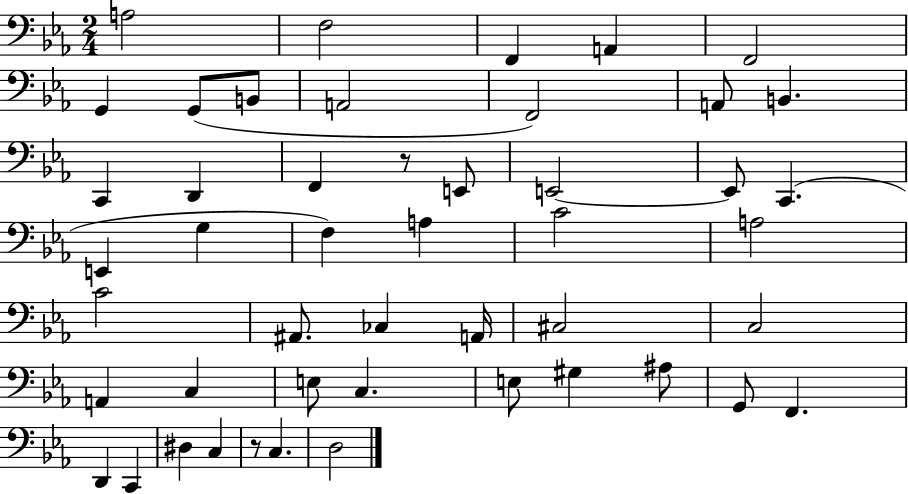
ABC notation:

X:1
T:
M:2/4
L:1/8
K:Eb clef=bass
=A,4 | F,4 | F,,2 =A,,2 | F,,4 |
G,,2 (G,, =B,, | =A,,4 | F,,4) | =A,, =B,,3 |
C,,2 D,,2 | F,,2 z =E,, | =E,,4- | =E,, (C,,3 |
=E,,2 G,2 | F,2) =A,2 | C4 | =A,4 |
C4 | ^A,,3/2 _C,2 =A,,/2 | ^C,4 | C,4 |
=A,,2 C,2 | =E, C,3 | =E, ^G,2 ^A, | G,, F,,3 |
D,,2 C,,2 | ^D,2 C,2 | z C,3 | D,4 |]